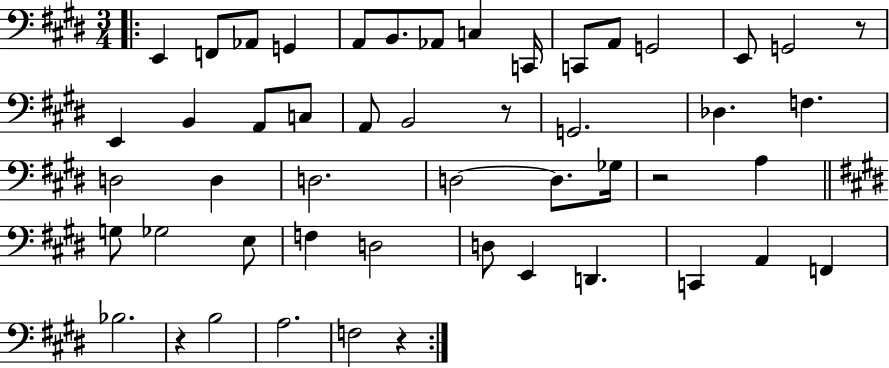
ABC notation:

X:1
T:
M:3/4
L:1/8
K:E clef=bass
|: E,,2 =F,, _A,, =G,,2 | A,, B,,3/2 _A,, =C,2 =C,,/2 | =C,, A,, =G,,4 | E,, =G,,4 z |
E,,2 B,,2 A,, =C, | A,, B,,4 z | =G,,6 | _D,3 =F,3 |
=D,4 =D,2 | =D,6 | =D,4- =D,3/2 _G,/2 | z4 A,2 ||
K:E clef=bass
=G, _G,4 E, | =F,2 =D,4 | =D, E,,2 =D,,3 | =C,,2 A,,2 =F,,2 |
_B,6 | z2 B,4 | A,6 | =F,4 z2 :|